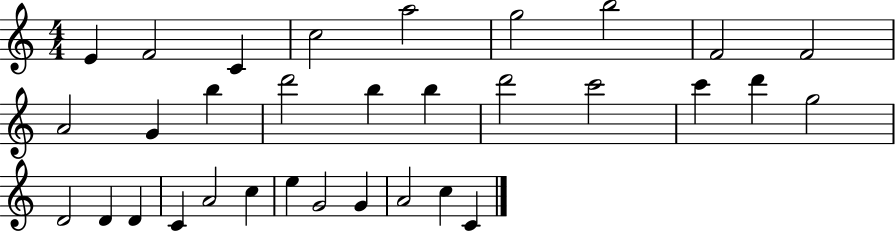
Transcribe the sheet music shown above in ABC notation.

X:1
T:
M:4/4
L:1/8
K:C
E2 F4 C2 | c4 a4 | g4 b4 | F4 F4 |
A4 G2 b2 | d'4 b2 b2 | d'4 c'4 | c'2 d'2 g4 |
D4 D2 D2 | C2 A4 c2 | e2 G4 G2 | A4 c2 C2 |]